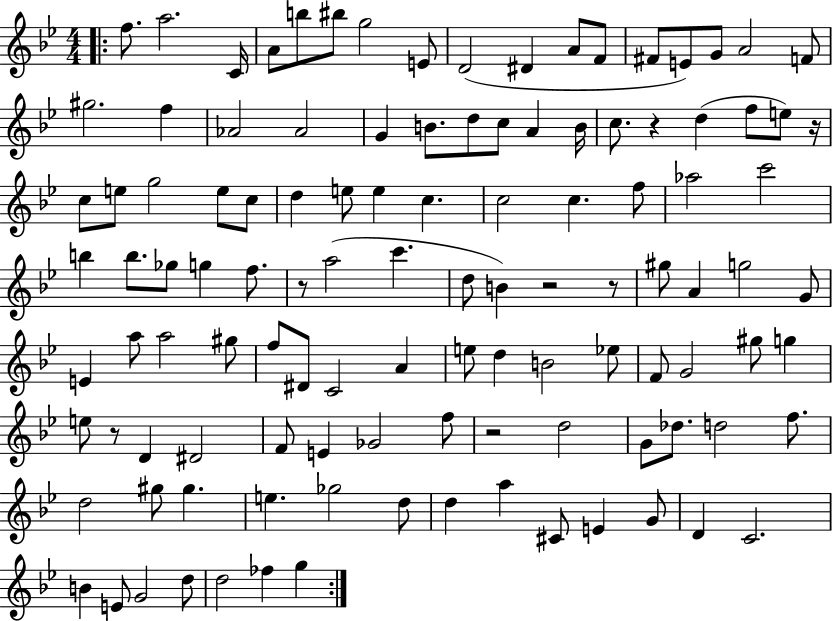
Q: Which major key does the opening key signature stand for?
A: Bb major